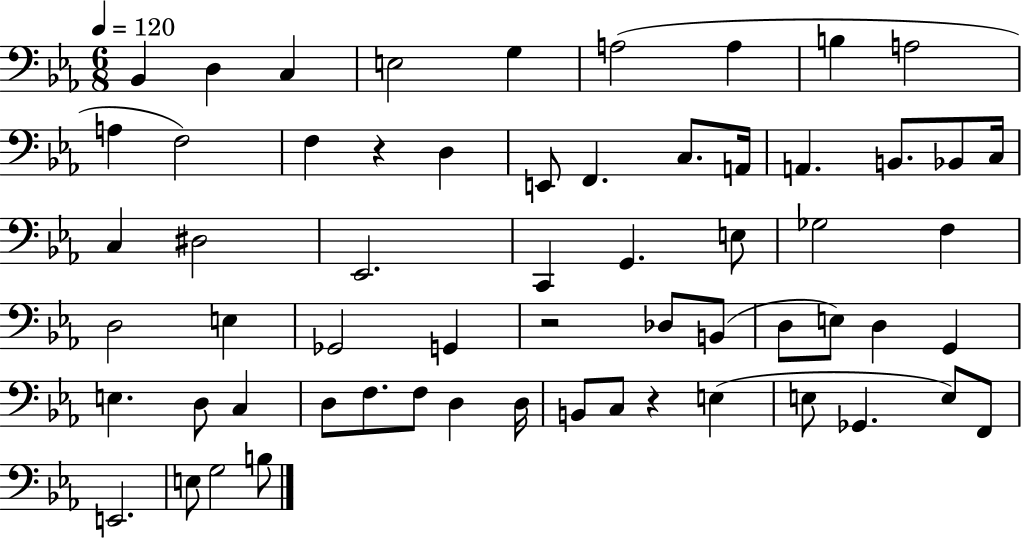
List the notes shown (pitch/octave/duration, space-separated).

Bb2/q D3/q C3/q E3/h G3/q A3/h A3/q B3/q A3/h A3/q F3/h F3/q R/q D3/q E2/e F2/q. C3/e. A2/s A2/q. B2/e. Bb2/e C3/s C3/q D#3/h Eb2/h. C2/q G2/q. E3/e Gb3/h F3/q D3/h E3/q Gb2/h G2/q R/h Db3/e B2/e D3/e E3/e D3/q G2/q E3/q. D3/e C3/q D3/e F3/e. F3/e D3/q D3/s B2/e C3/e R/q E3/q E3/e Gb2/q. E3/e F2/e E2/h. E3/e G3/h B3/e